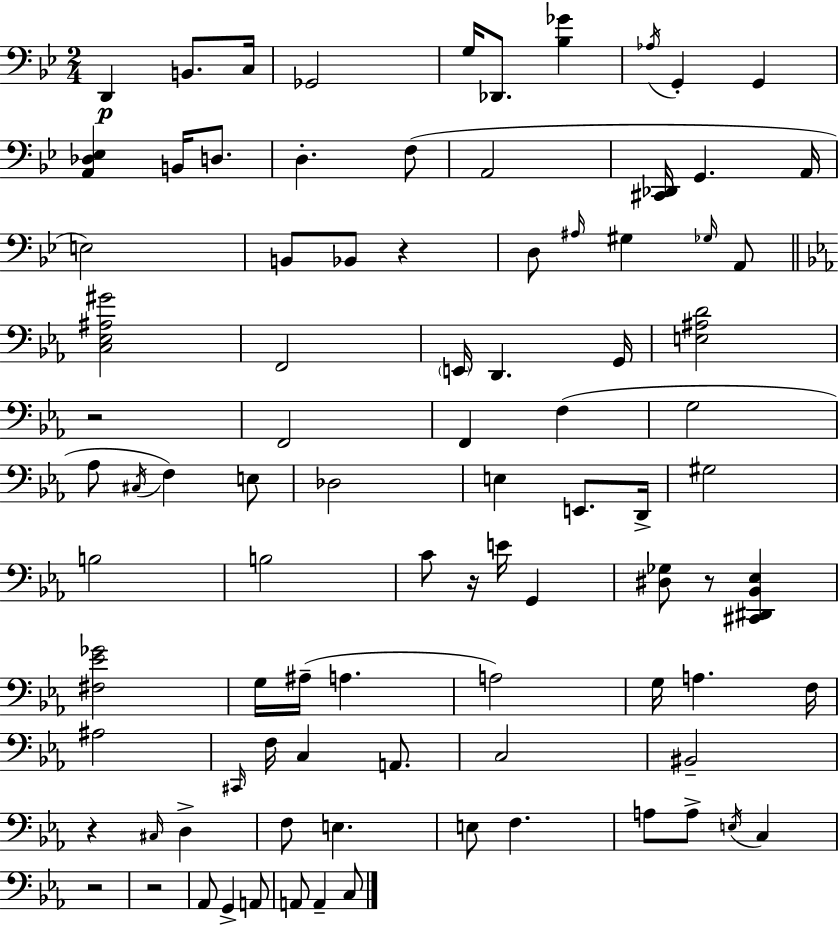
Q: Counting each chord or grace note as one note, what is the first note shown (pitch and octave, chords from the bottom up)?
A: D2